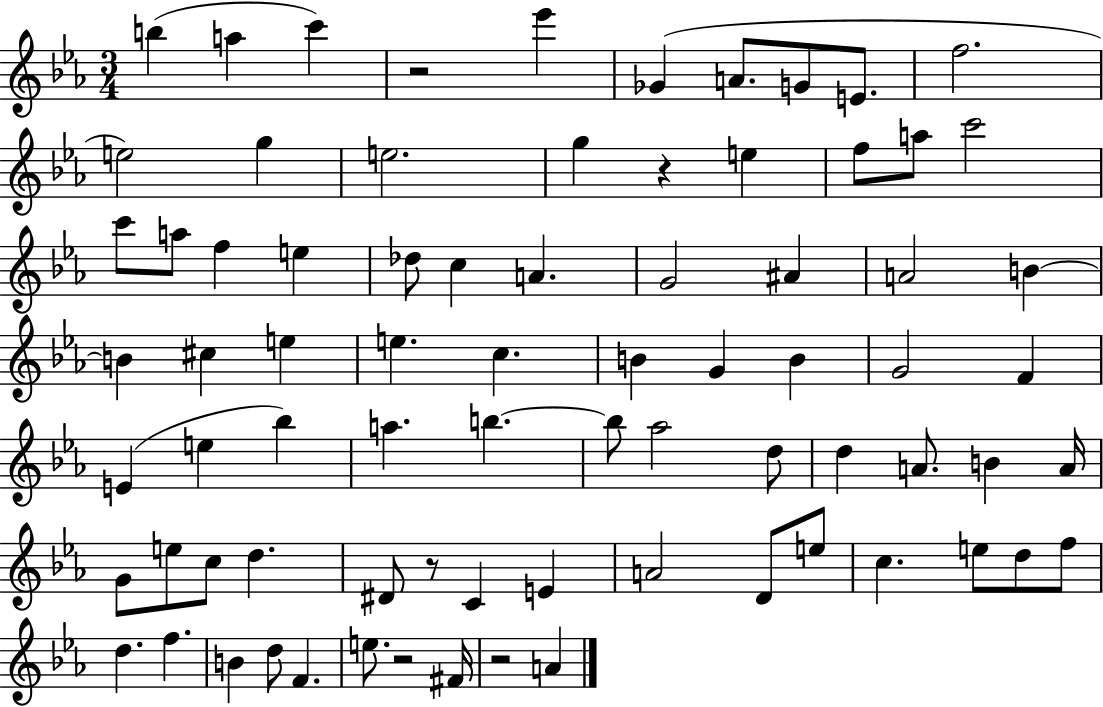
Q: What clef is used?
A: treble